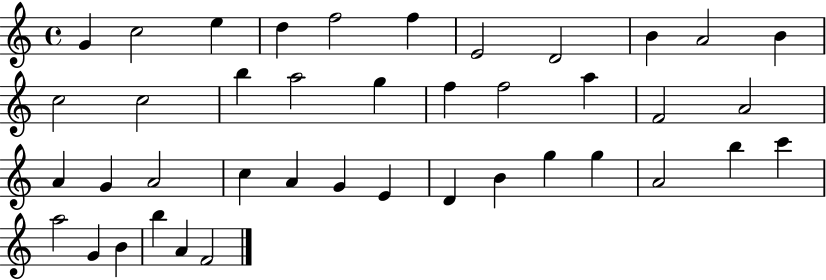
{
  \clef treble
  \time 4/4
  \defaultTimeSignature
  \key c \major
  g'4 c''2 e''4 | d''4 f''2 f''4 | e'2 d'2 | b'4 a'2 b'4 | \break c''2 c''2 | b''4 a''2 g''4 | f''4 f''2 a''4 | f'2 a'2 | \break a'4 g'4 a'2 | c''4 a'4 g'4 e'4 | d'4 b'4 g''4 g''4 | a'2 b''4 c'''4 | \break a''2 g'4 b'4 | b''4 a'4 f'2 | \bar "|."
}